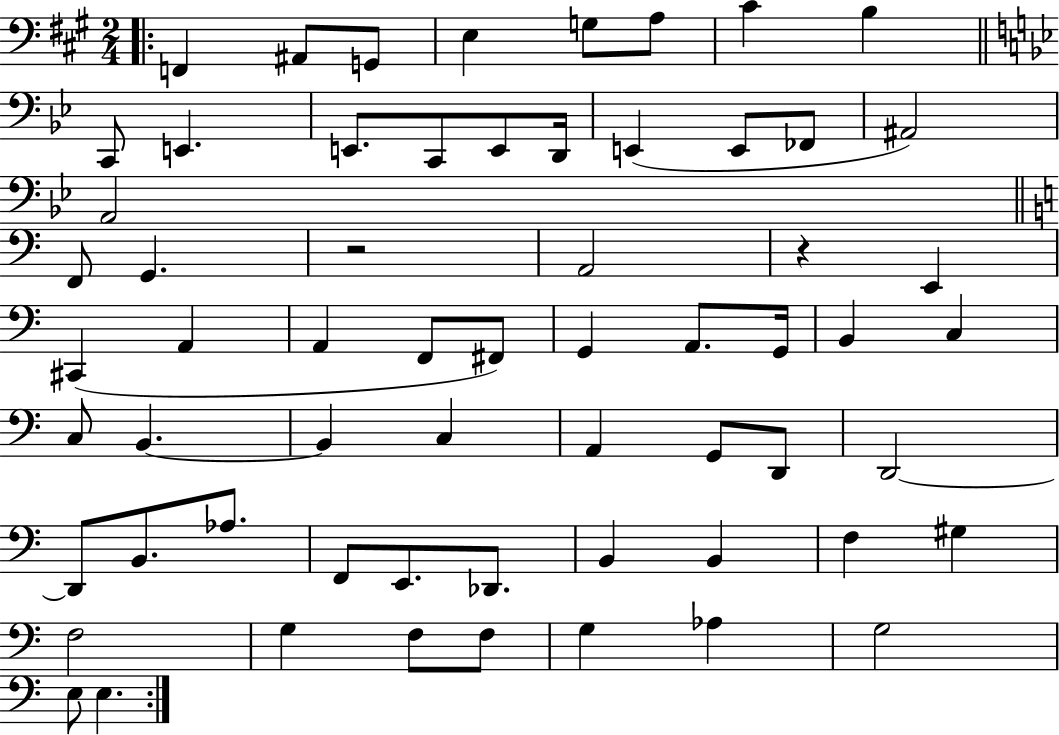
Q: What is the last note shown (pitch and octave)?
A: E3